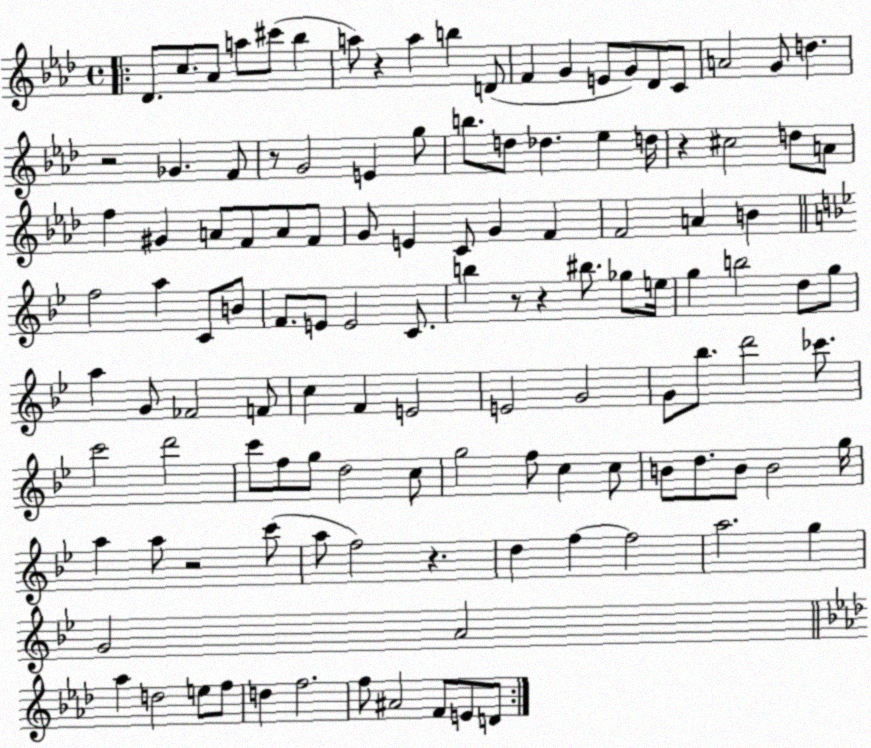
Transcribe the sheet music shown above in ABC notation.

X:1
T:
M:C
L:1/8
K:Ab
|: D3/2 c3/2 A =a (^c' b2 | =a) z2 =a2 =b2 (=D | F2 G2 =E G) D C | =A4 G =d3 |
z4 _G3 F | z G4 =E2 g | =b3/2 =d _d3 e2 =d/2 | z2 ^c4 =d =A |
f2 ^G2 =A F =A F | G =E2 C G2 F2 | F4 =A2 =B2 ||
K:Bb
f4 a2 C =B | F3/2 =E =E4 C3/2 | =b2 z z2 ^b3/2 _g =e/2 | g2 =b4 d g |
a2 G _F4 =F | c2 F2 =E4 | =E4 G4 | G b3/2 d'4 _c'3/2 |
c'4 d'4 | c' f g d4 c | g4 f c2 c | =B d3/2 =B =B4 g/2 |
a2 a z4 (c' | a f4) z3 | d2 f2- f4 | a6 g2 |
G4 A4 ||
K:Ab
a2 =d4 =e f | =d2 f6 | f ^A4 F =E =D :|